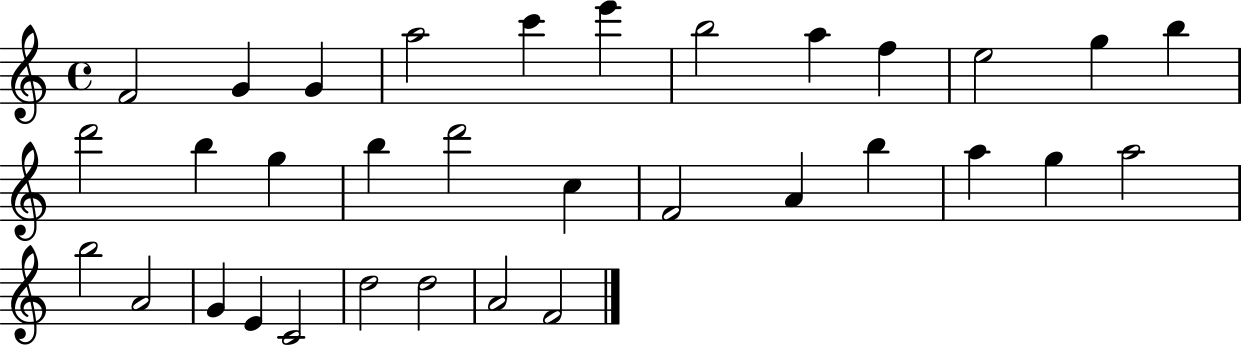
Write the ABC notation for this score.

X:1
T:
M:C
L:1/8
K:C
F4 G2 G2 | a4 c'2 e'2 | b4 a2 f2 | e4 g2 b2 |
d'4 b2 g2 | b2 d'4 c2 | F4 A2 b2 | a2 g2 a4 |
b4 A4 | G2 E2 C4 | d4 d4 | A4 F4 |]